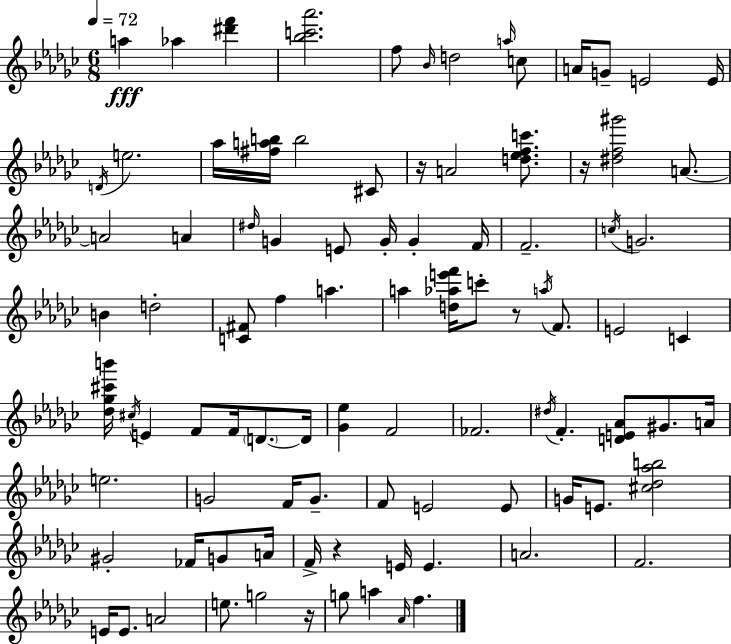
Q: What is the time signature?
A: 6/8